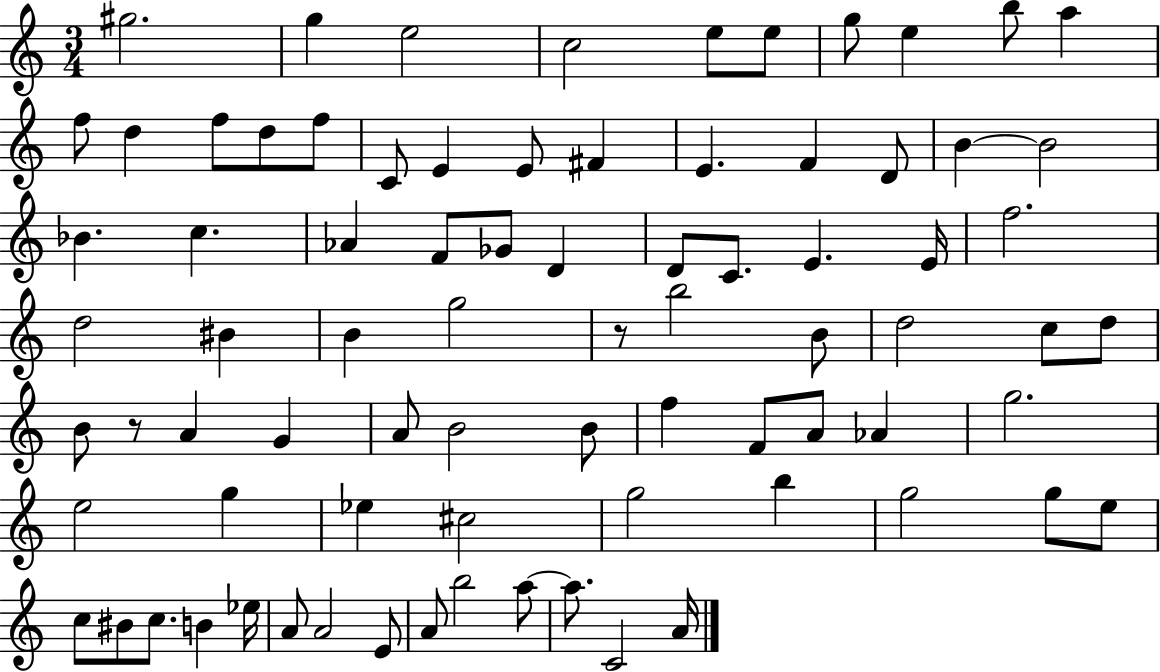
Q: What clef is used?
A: treble